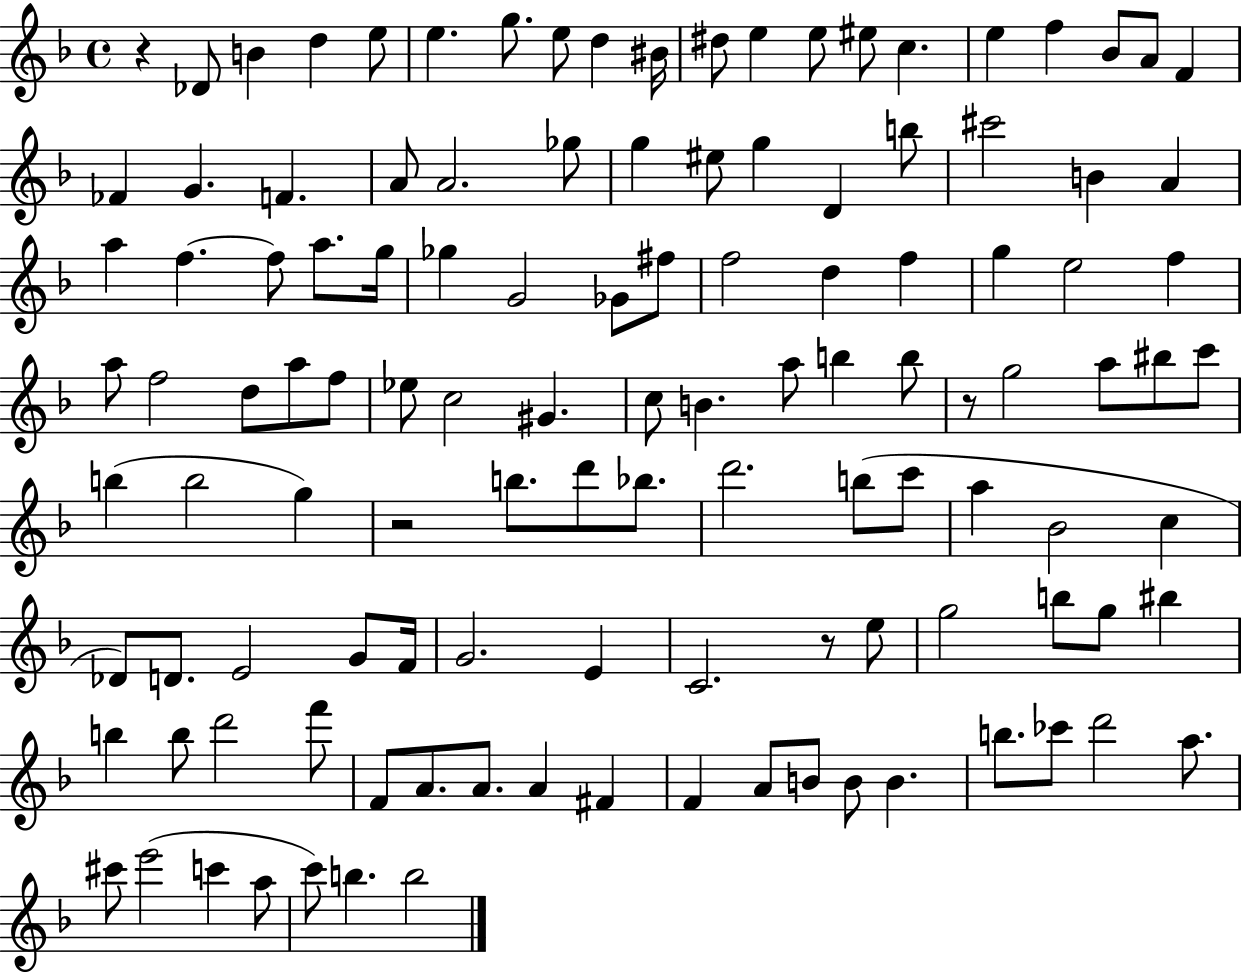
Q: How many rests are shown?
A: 4